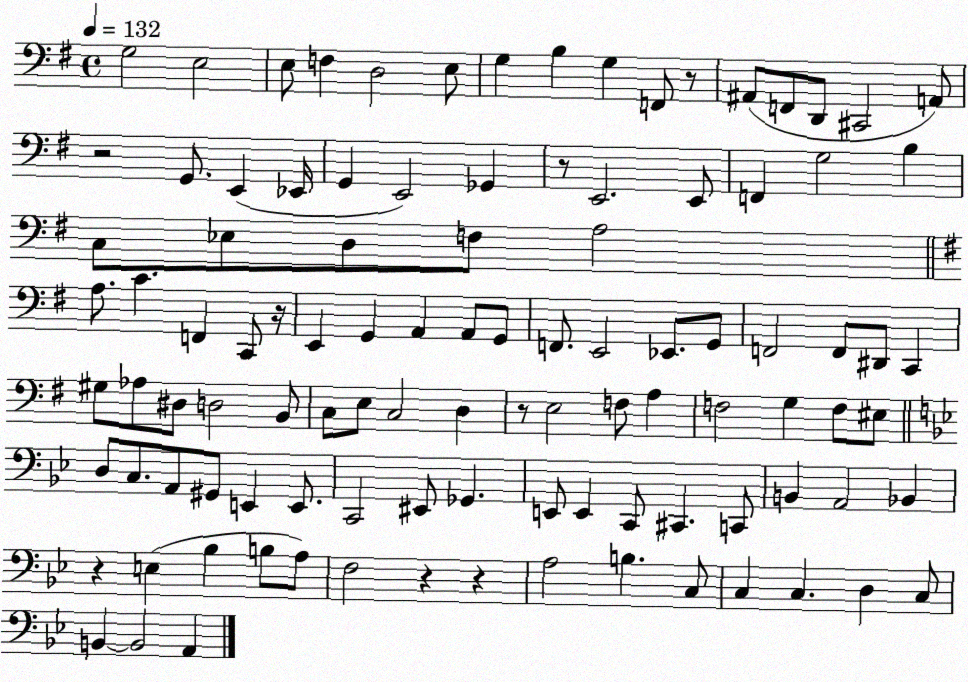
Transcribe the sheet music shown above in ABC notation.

X:1
T:
M:C
L:1/8
Q:1/4=132
K:G clef=bass
G,4 E,4 | E, =F,2 D,4 E, | G,2 B,2 G,2 =F,, z | (^A,, =F,, D,, ^C,,4 =A,,) |
z4 G,,3/2 (E,,2 _E,,/2 | G,,2 E,,4) _G,,2 | z E,,6 E,, | =F,,2 G,4 B,2 |
C, _E, D, =F, A,4 ||
K:G clef=bass
A,3/2 C3 =F,,2 C,, z/2 | E,,2 G,,2 A,,2 A,, G,, | =F,,3/2 E,,4 _E,,3/2 G,, | =F,,4 =F,, ^D,, C,,2 |
^G, _A, ^D, =D,4 B,, | C, E, C,4 D,2 | z E,4 =F, A,2 | =F,4 G,2 =F, ^E, ||
K:Bb clef=bass
D, C,3/2 A,, ^G,, =E,,2 =E,,3/2 | C,,4 ^E,, _G,,3 | =E,, =E,,2 C,, ^C,,3 =C,, | =B,,2 A,,4 _B,,2 |
z2 (=E,2 B,2 =B, A,) | F,4 z2 z2 | A,4 =B,3 C, | C,2 C,3 D,2 C, |
=B,,2- =B,,4 A,,2 |]